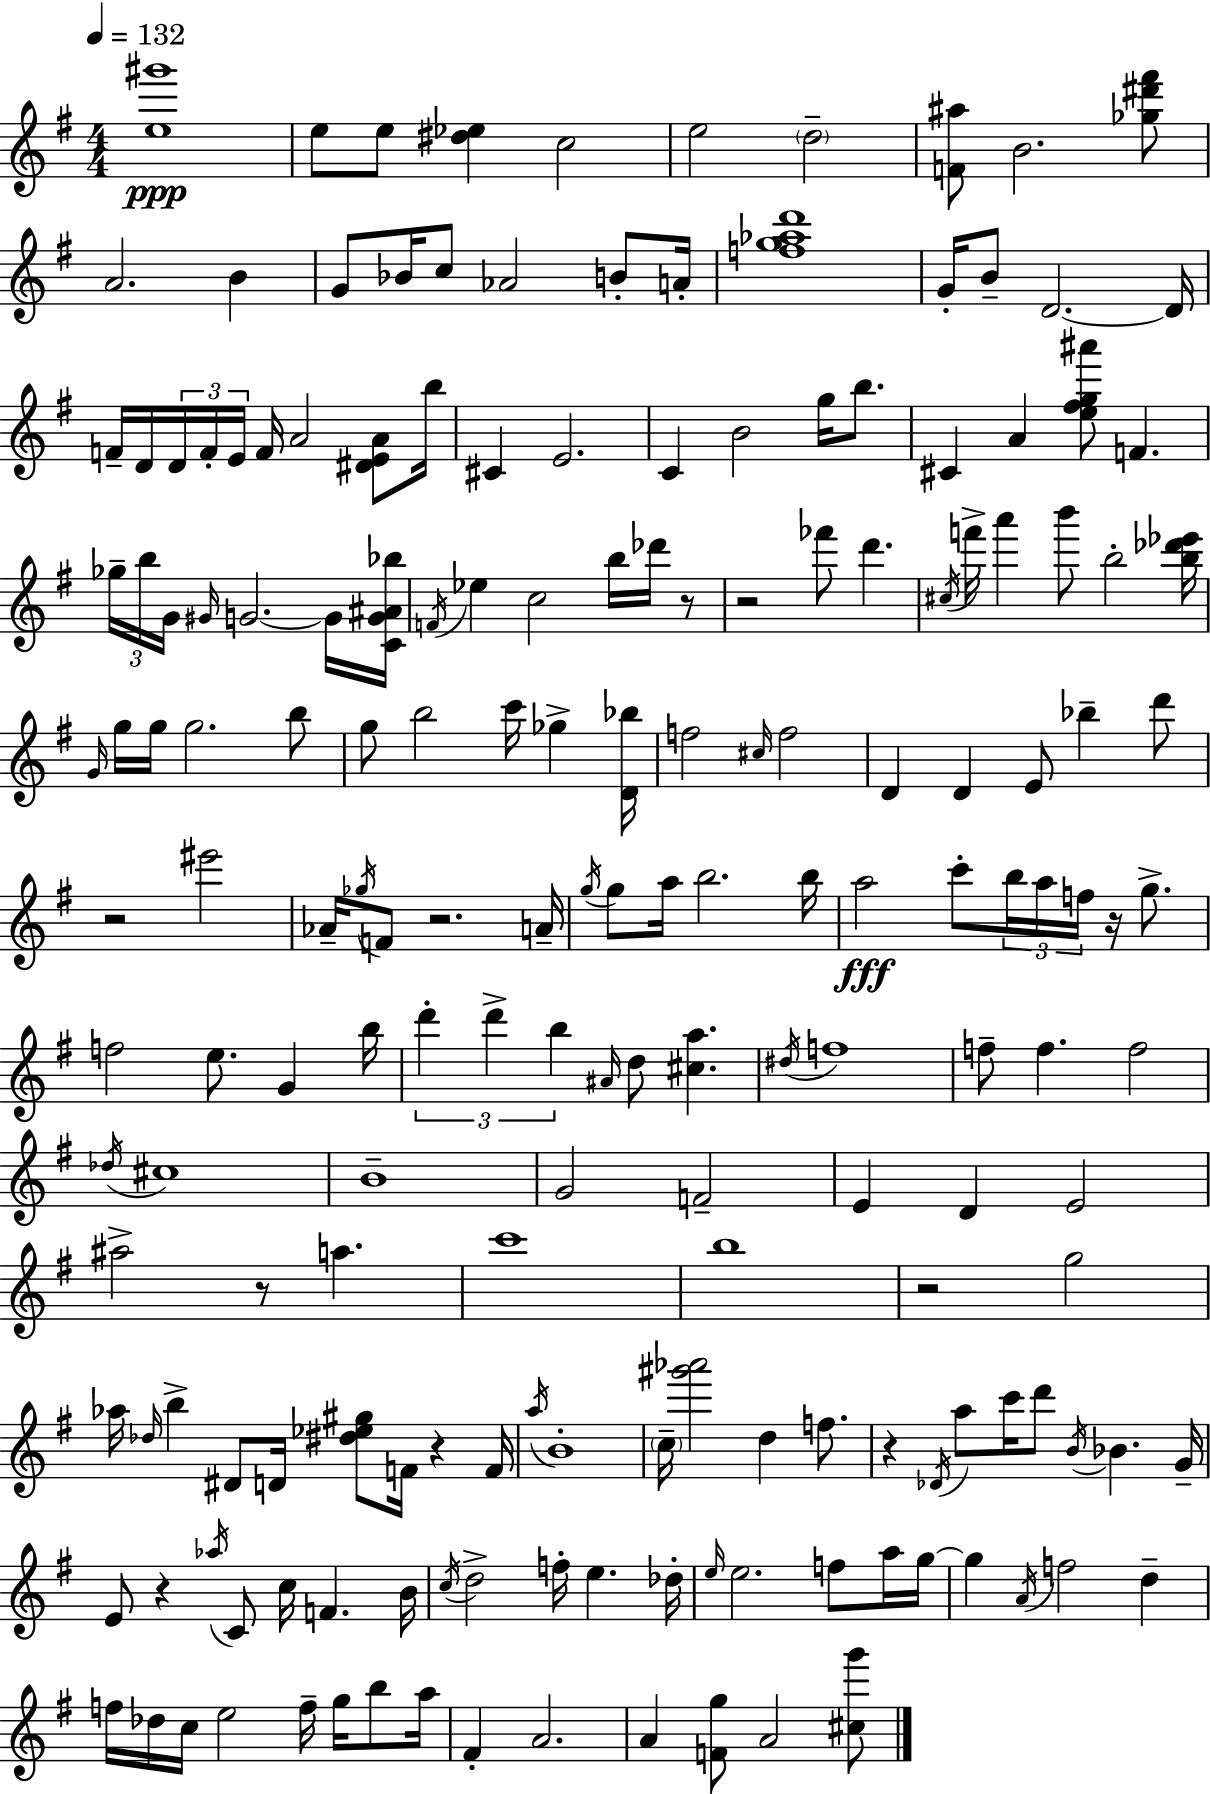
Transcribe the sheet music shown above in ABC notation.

X:1
T:
M:4/4
L:1/8
Q:1/4=132
K:Em
!ppp![e^g']8 | e e [^d_e]2 c4 | e4 !tenuto!d4 | [=F^a] B6 [_g^d'^f'] |
A6 B2 | G _B/2 c _A4 .=B .=A/2 | [=fg_ad']8 | .G/2 !tenuto!B D6- D/2 |
!tenuto!=F/2 D/2 (3D/2 .=F/2 E/2 =F/2 A4 [^DEA] b/2 | ^C2 E6 | C2 B4 g/2 b3/2 | ^C2 A2 [efg^a'] =F3 |
(3!tenuto!_g/2 b/2 =G/2 {^G/2} =G6- =G/2 [C=G^A_b]/2 | {/=F/2} _e2 c4 b/2 _d'/2 z | z4 _f' d'3 | {/^c/2} !accent!=f'/2 a'2 b' .b4 [b_d'_e']/2 |
{G/2} g/2 g/2 g6 b | g b4 c'/2 !accent!_g2 [D_b]/2 | =f4 {^c/2} =f4 | D2 D2 E !tenuto!_b2 d' |
z4 ^e'4 | !tenuto!_A/2 {/_g/2} =F z6 !tenuto!=A/2 | {/g/2} g a/2 b6 b/2 | !fff!a4 .c' (3b/2 a/2 =f/2 z/2 !accent!g3/2 |
=f4 e3/2 G2 b/2 | (3.d'2 !accent!d'2 b2 {^A/2} d [^c=a]3 | {/^d/2} =f8 | !tenuto!=f =f3 =f4 |
{/_d/2} ^c8 | !tenuto!B8 | G4 !tenuto!=F4 | E2 D2 E4 |
!accent!^a4 z =a3 | c'8 | b8 | z4 g4 |
_a/2 {_d/2} !accent!b2 ^D =D/2 [^d_e^g] =F/2 z2 =F/2 | {/a/2} .B8 | !tenuto!c/2 [^g'_a']4 d2 =f3/2 | z2 {/_D/2} a c'/2 =d' {/B/2} _B3 !tenuto!G/2 |
E z2 {/_a/2} C c/2 =F3 B/2 | {/c/2} !accent!d4 .=f/2 e3 ._d/2 | {e/2} e6 =f a/2 g/2- | g2 {/A/2} =f4 !tenuto!d2 |
=f/2 _d/2 c/2 e4 !tenuto!=f/2 g/2 b a/2 | .F2 A6 | A2 [=Fg] A4 [^cg'] |]